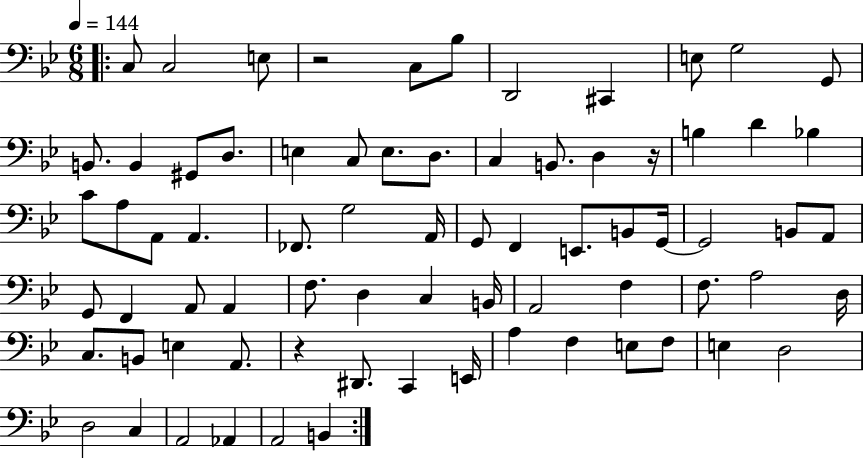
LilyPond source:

{
  \clef bass
  \numericTimeSignature
  \time 6/8
  \key bes \major
  \tempo 4 = 144
  \repeat volta 2 { \bar ".|:" c8 c2 e8 | r2 c8 bes8 | d,2 cis,4 | e8 g2 g,8 | \break b,8. b,4 gis,8 d8. | e4 c8 e8. d8. | c4 b,8. d4 r16 | b4 d'4 bes4 | \break c'8 a8 a,8 a,4. | fes,8. g2 a,16 | g,8 f,4 e,8. b,8 g,16~ | g,2 b,8 a,8 | \break g,8 f,4 a,8 a,4 | f8. d4 c4 b,16 | a,2 f4 | f8. a2 d16 | \break c8. b,8 e4 a,8. | r4 dis,8. c,4 e,16 | a4 f4 e8 f8 | e4 d2 | \break d2 c4 | a,2 aes,4 | a,2 b,4 | }
}